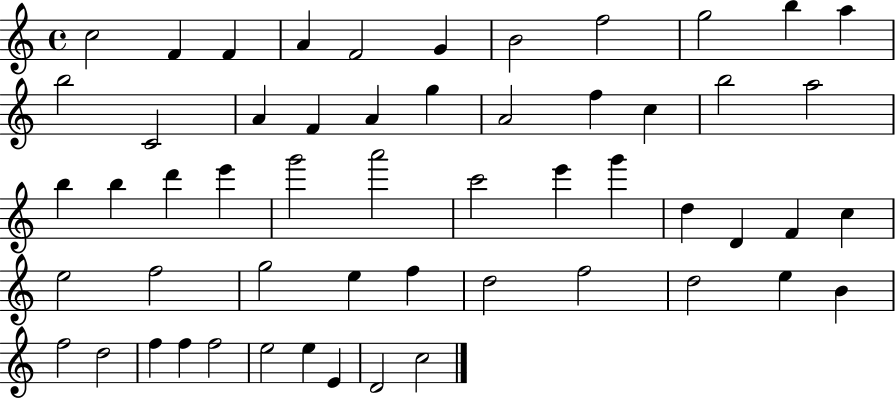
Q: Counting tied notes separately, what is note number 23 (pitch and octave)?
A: B5